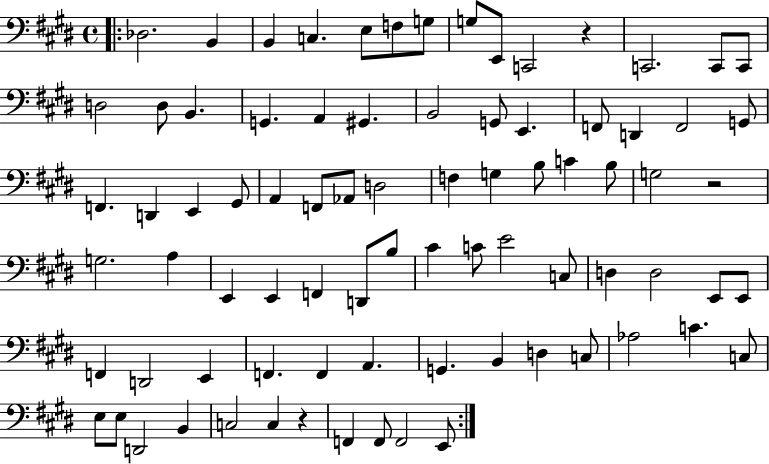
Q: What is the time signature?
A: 4/4